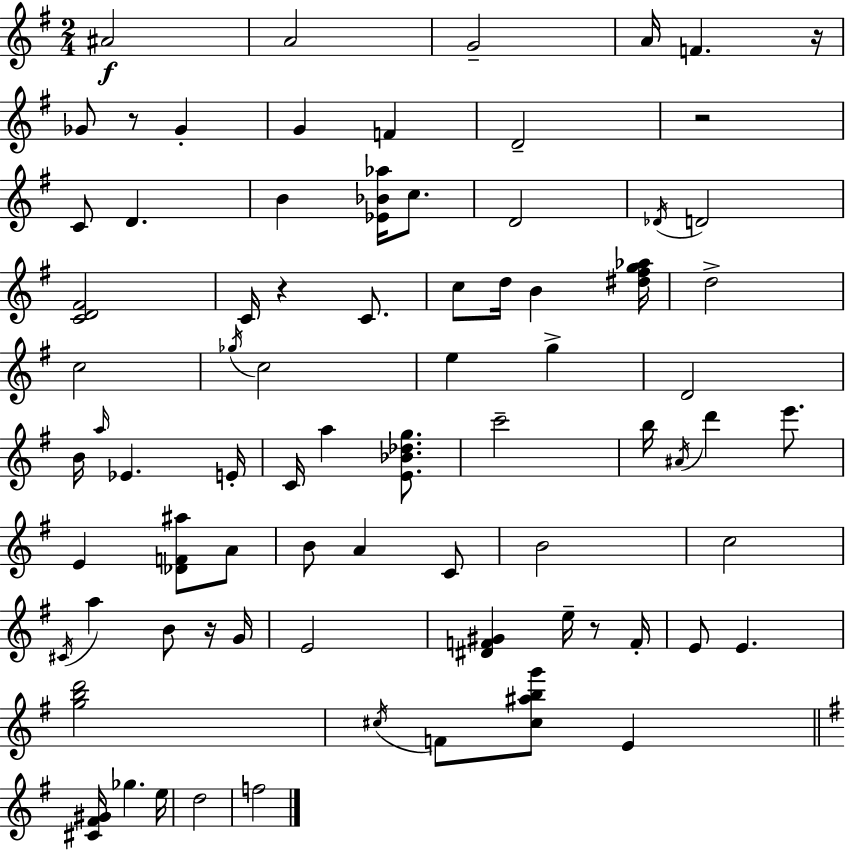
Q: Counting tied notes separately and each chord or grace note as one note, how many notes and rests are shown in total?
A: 78